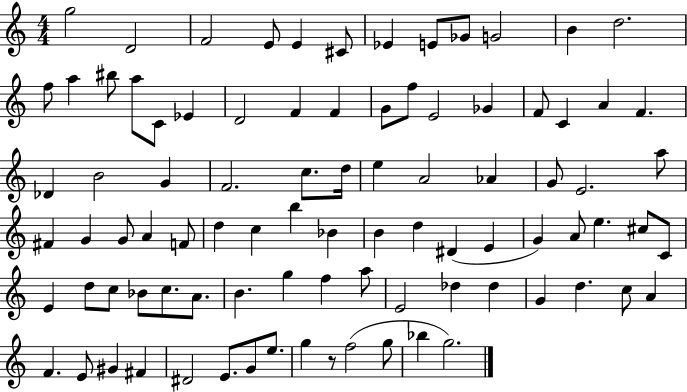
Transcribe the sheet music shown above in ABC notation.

X:1
T:
M:4/4
L:1/8
K:C
g4 D4 | F4 E E2 ^C | _E2 =E _G =G4 | B2 d6 |
f a2 ^b a C _E2 | D4 F2 F2 | G f E4 _G2 | F C2 A2 F3 |
_D2 B4 G2 | F6 c3/2 d/2 | e2 A4 _A2 | G E6 a |
^F2 G2 G A2 =F | d2 c2 b2 _B2 | B2 d2 (^D2 E2 | G2) A e3 ^c =C |
E2 d c _B c3/2 A3/2 | B3 g2 f2 a | E4 _d2 _d2 | G2 d3 c A2 |
F3 E ^G2 ^F2 | ^D4 E3/2 G e3/2 | g2 z (f4 g | _b2 g6) |]